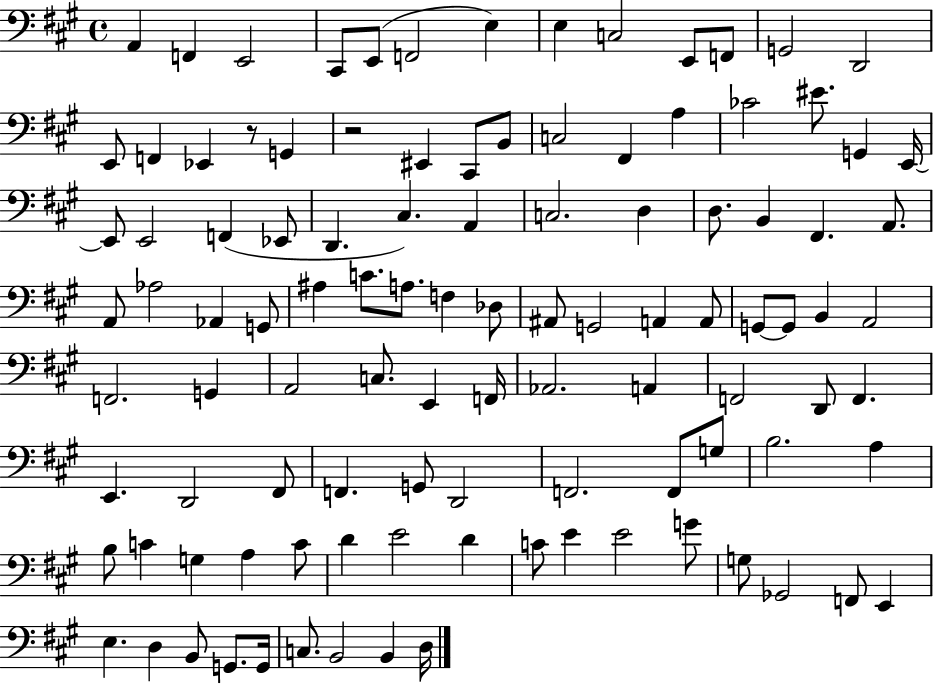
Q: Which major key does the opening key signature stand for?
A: A major